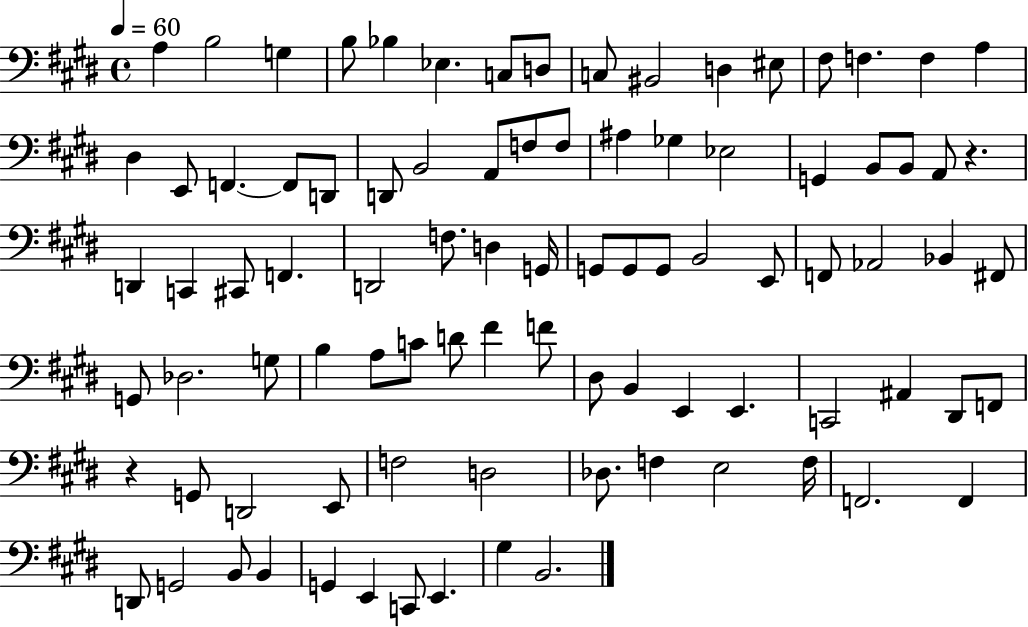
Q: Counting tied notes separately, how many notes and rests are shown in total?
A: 90